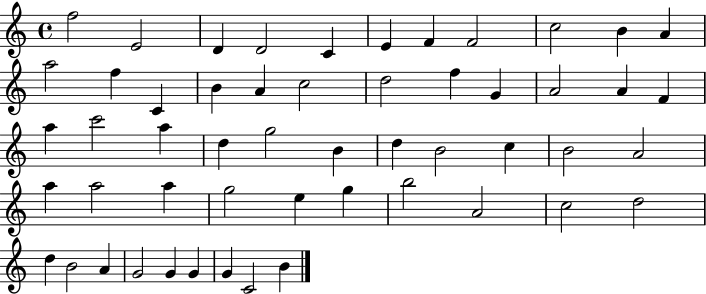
F5/h E4/h D4/q D4/h C4/q E4/q F4/q F4/h C5/h B4/q A4/q A5/h F5/q C4/q B4/q A4/q C5/h D5/h F5/q G4/q A4/h A4/q F4/q A5/q C6/h A5/q D5/q G5/h B4/q D5/q B4/h C5/q B4/h A4/h A5/q A5/h A5/q G5/h E5/q G5/q B5/h A4/h C5/h D5/h D5/q B4/h A4/q G4/h G4/q G4/q G4/q C4/h B4/q